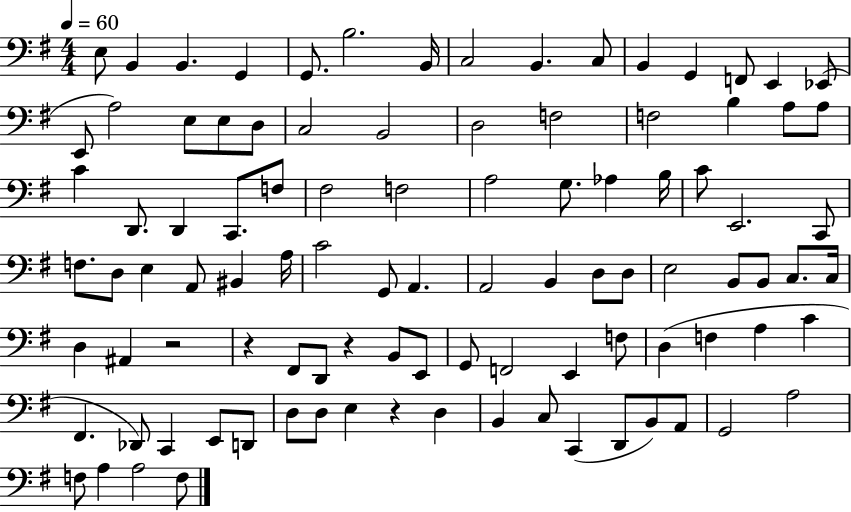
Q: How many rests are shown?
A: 4